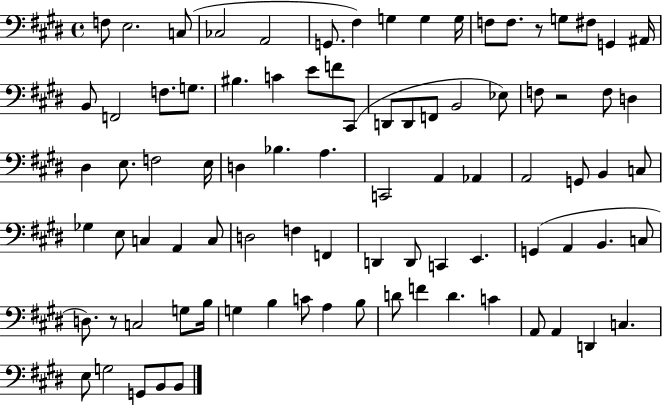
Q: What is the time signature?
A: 4/4